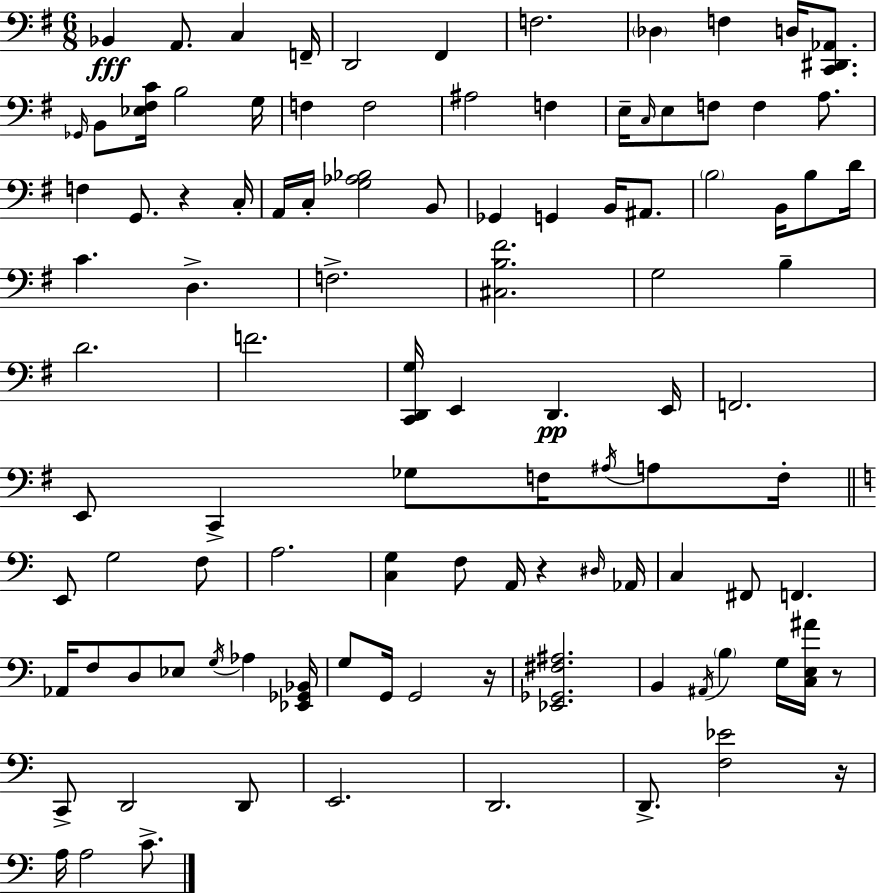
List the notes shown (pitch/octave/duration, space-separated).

Bb2/q A2/e. C3/q F2/s D2/h F#2/q F3/h. Db3/q F3/q D3/s [C2,D#2,Ab2]/e. {Gb2/s} B2/e [Eb3,F#3,C4]/s B3/h G3/s F3/q F3/h A#3/h F3/q E3/s {C3/s} E3/e F3/e F3/q A3/e. F3/q G2/e. R/q C3/s A2/s C3/s [G3,Ab3,Bb3]/h B2/e Gb2/q G2/q B2/s A#2/e. B3/h B2/s B3/e D4/s C4/q. D3/q. F3/h. [C#3,B3,F#4]/h. G3/h B3/q D4/h. F4/h. [C2,D2,G3]/s E2/q D2/q. E2/s F2/h. E2/e C2/q Gb3/e F3/s {A#3/s} A3/e F3/s E2/e G3/h F3/e A3/h. [C3,G3]/q F3/e A2/s R/q {D#3/s} Ab2/s C3/q F#2/e F2/q. Ab2/s F3/e D3/e Eb3/e {G3/s} Ab3/q [Eb2,Gb2,Bb2]/s G3/e G2/s G2/h R/s [Eb2,Gb2,F#3,A#3]/h. B2/q {A#2/s} B3/q G3/s [C3,E3,A#4]/s R/e C2/e D2/h D2/e E2/h. D2/h. D2/e. [F3,Eb4]/h R/s A3/s A3/h C4/e.